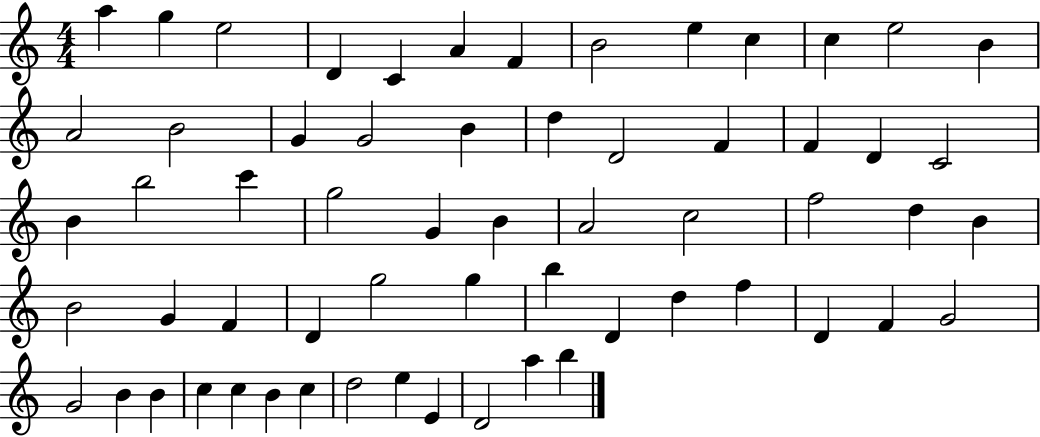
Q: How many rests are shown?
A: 0